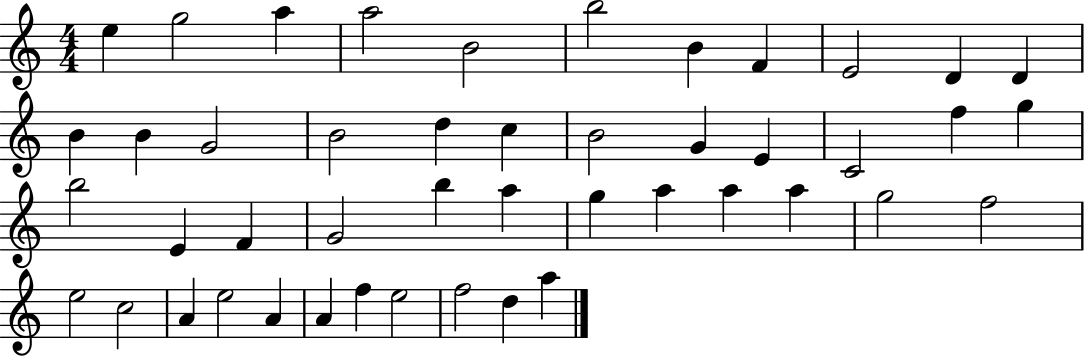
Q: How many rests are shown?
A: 0